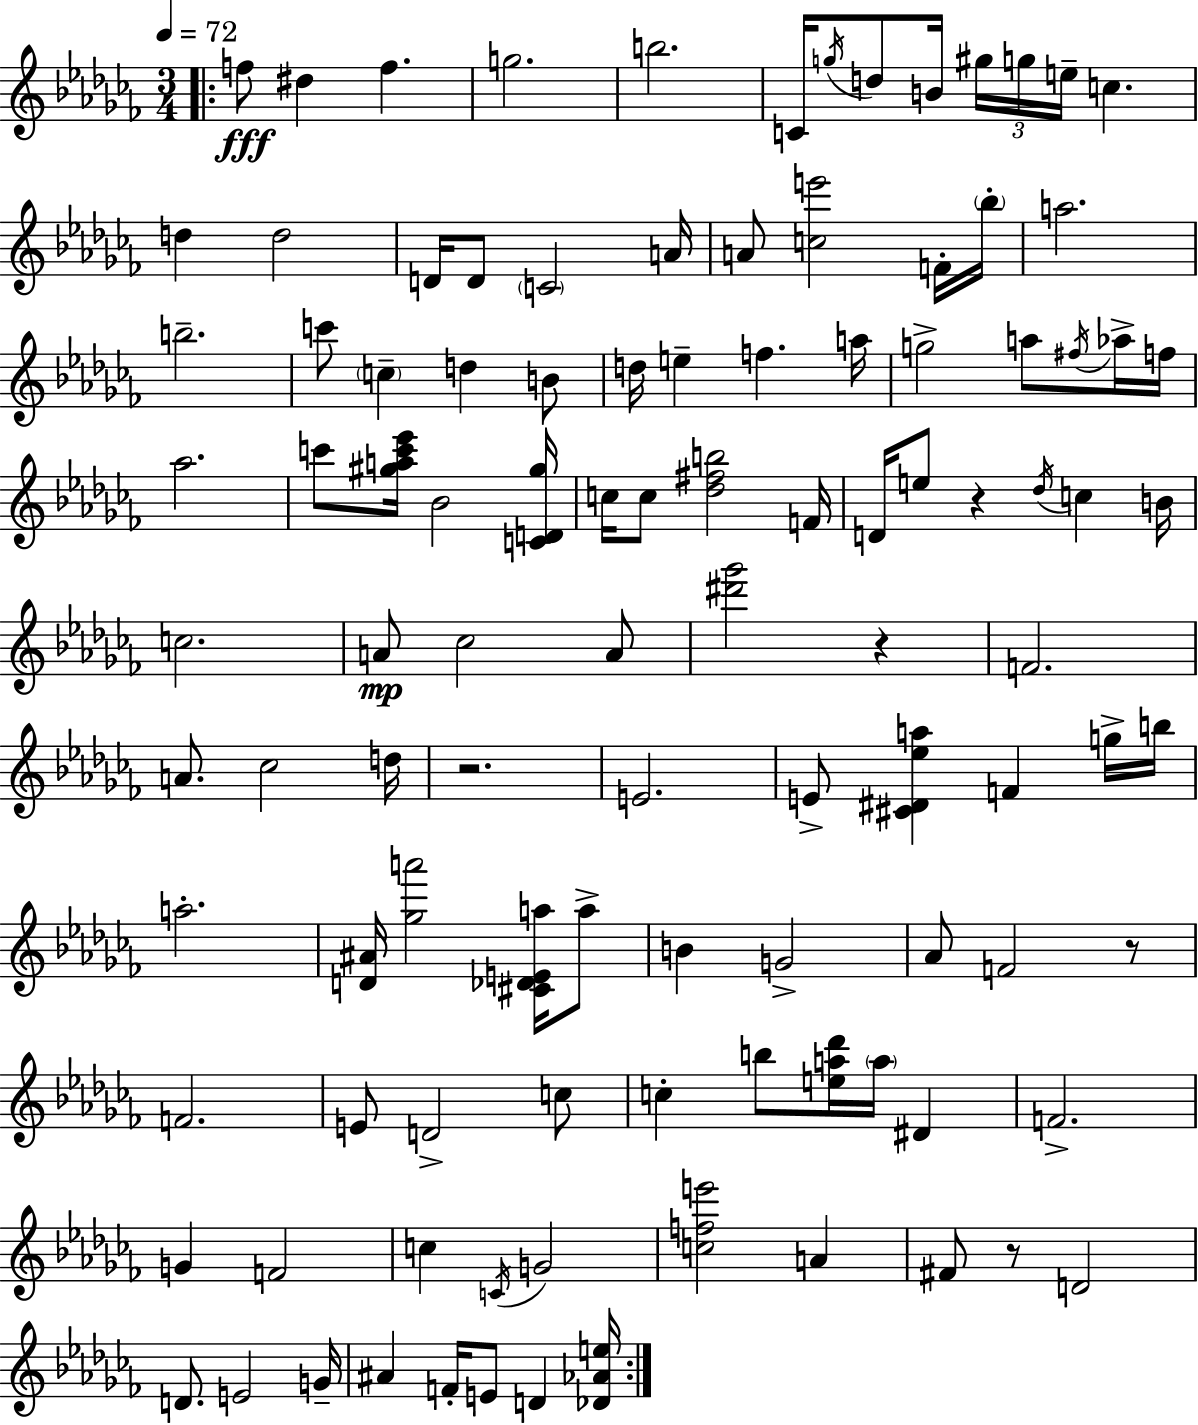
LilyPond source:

{
  \clef treble
  \numericTimeSignature
  \time 3/4
  \key aes \minor
  \tempo 4 = 72
  \repeat volta 2 { \bar ".|:" f''8\fff dis''4 f''4. | g''2. | b''2. | c'16 \acciaccatura { g''16 } d''8 b'16 \tuplet 3/2 { gis''16 g''16 e''16-- } c''4. | \break d''4 d''2 | d'16 d'8 \parenthesize c'2 a'16 | a'8 <c'' e'''>2 f'16-. \parenthesize bes''16-. | a''2. | \break b''2.-- | c'''8 \parenthesize c''4-- d''4 b'8 | d''16 e''4-- f''4. a''16 | g''2-> a''8 \acciaccatura { fis''16 } aes''16-> f''16 | \break aes''2. | c'''8 <gis'' a'' c''' ees'''>16 bes'2 <c' d' gis''>16 | c''16 c''8 <des'' fis'' b''>2 f'16 | d'16 e''8 r4 \acciaccatura { des''16 } c''4 b'16 | \break c''2. | a'8\mp ces''2 a'8 | <dis''' ges'''>2 r4 | f'2. | \break a'8. ces''2 d''16 | r2. | e'2. | e'8-> <cis' dis' ees'' a''>4 f'4 g''16-> b''16 | \break a''2.-. | <d' ais'>16 <ges'' a'''>2 <cis' des' e' a''>16 a''8-> | b'4 g'2-> | aes'8 f'2 r8 | \break f'2. | e'8 d'2-> c''8 | c''4-. b''8 <e'' a'' des'''>16 \parenthesize a''16 dis'4 | f'2.-> | \break g'4 f'2 | c''4 \acciaccatura { c'16 } g'2 | <c'' f'' e'''>2 a'4 | fis'8 r8 d'2 | \break d'8. e'2 g'16-- | ais'4 f'16-. e'8 d'4 <des' aes' e''>16 | }
}